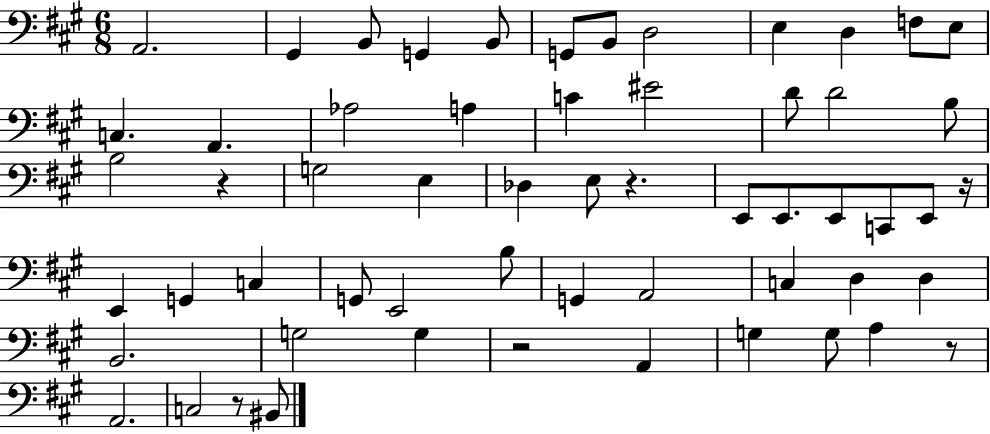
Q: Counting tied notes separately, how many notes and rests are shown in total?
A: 58